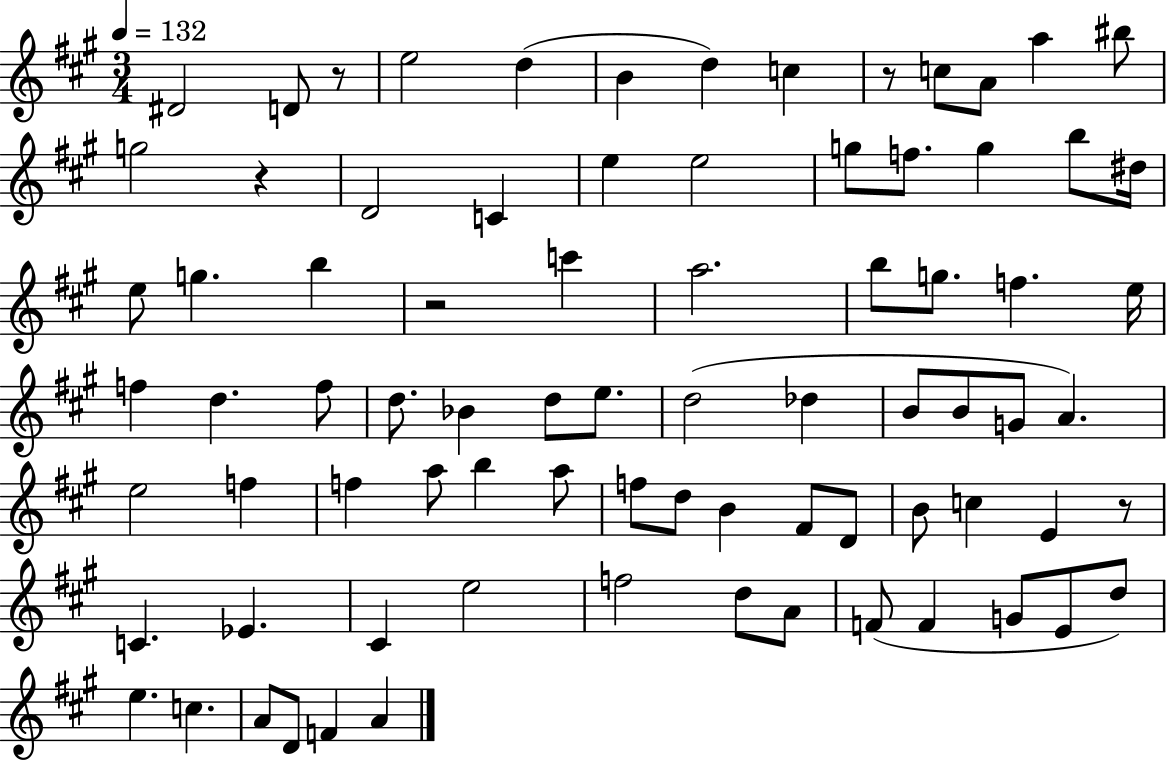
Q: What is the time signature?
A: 3/4